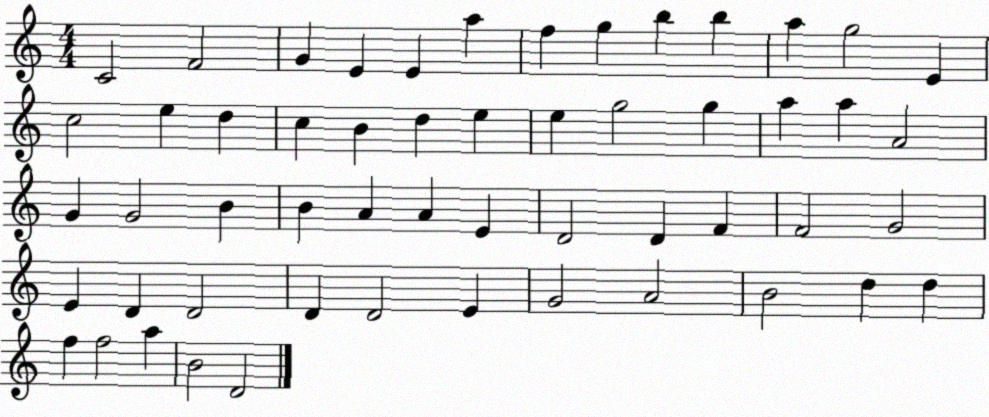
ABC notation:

X:1
T:
M:4/4
L:1/8
K:C
C4 F4 | G2 E2 E2 a2 | f2 g2 b2 b2 | a2 g4 E2 |
c4 e2 d2 | c2 B2 d2 e2 | e2 g4 g2 | a2 a2 A4 |
G2 G4 B2 | B2 A2 A2 E2 | D4 D2 F2 | F4 G4 |
E2 D2 D4 | D2 D4 E2 | G4 A4 | B4 d2 d2 |
f2 f4 a2 | B4 D4 |]